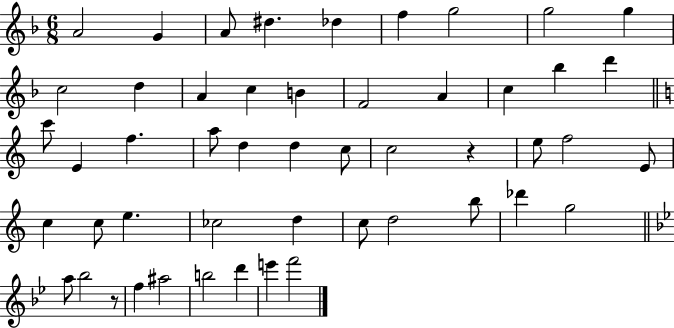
X:1
T:
M:6/8
L:1/8
K:F
A4 G2 | A ^d3 _d2 | f2 g4 | g4 g2 |
c4 d2 | A2 c2 =B2 | F4 A2 | c2 b2 d'2 ||
K:C
c' E2 f3 | a d2 d2 c | c4 z2 | e f4 E |
c2 c e3 | _c4 d2 | c d4 b | _d'2 g4 ||
K:Bb
a b4 z | f2 ^a4 | =b4 d'2 | =e'2 f'4 |]